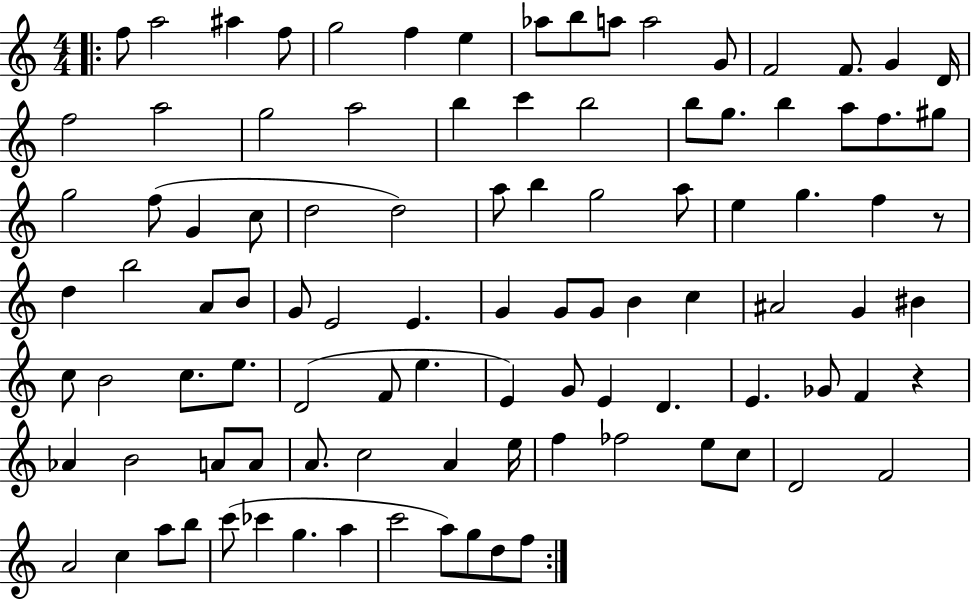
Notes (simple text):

F5/e A5/h A#5/q F5/e G5/h F5/q E5/q Ab5/e B5/e A5/e A5/h G4/e F4/h F4/e. G4/q D4/s F5/h A5/h G5/h A5/h B5/q C6/q B5/h B5/e G5/e. B5/q A5/e F5/e. G#5/e G5/h F5/e G4/q C5/e D5/h D5/h A5/e B5/q G5/h A5/e E5/q G5/q. F5/q R/e D5/q B5/h A4/e B4/e G4/e E4/h E4/q. G4/q G4/e G4/e B4/q C5/q A#4/h G4/q B#4/q C5/e B4/h C5/e. E5/e. D4/h F4/e E5/q. E4/q G4/e E4/q D4/q. E4/q. Gb4/e F4/q R/q Ab4/q B4/h A4/e A4/e A4/e. C5/h A4/q E5/s F5/q Fb5/h E5/e C5/e D4/h F4/h A4/h C5/q A5/e B5/e C6/e Cb6/q G5/q. A5/q C6/h A5/e G5/e D5/e F5/e